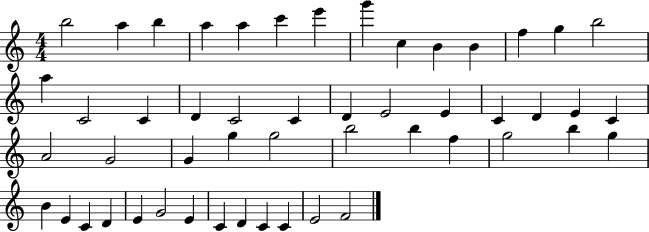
{
  \clef treble
  \numericTimeSignature
  \time 4/4
  \key c \major
  b''2 a''4 b''4 | a''4 a''4 c'''4 e'''4 | g'''4 c''4 b'4 b'4 | f''4 g''4 b''2 | \break a''4 c'2 c'4 | d'4 c'2 c'4 | d'4 e'2 e'4 | c'4 d'4 e'4 c'4 | \break a'2 g'2 | g'4 g''4 g''2 | b''2 b''4 f''4 | g''2 b''4 g''4 | \break b'4 e'4 c'4 d'4 | e'4 g'2 e'4 | c'4 d'4 c'4 c'4 | e'2 f'2 | \break \bar "|."
}